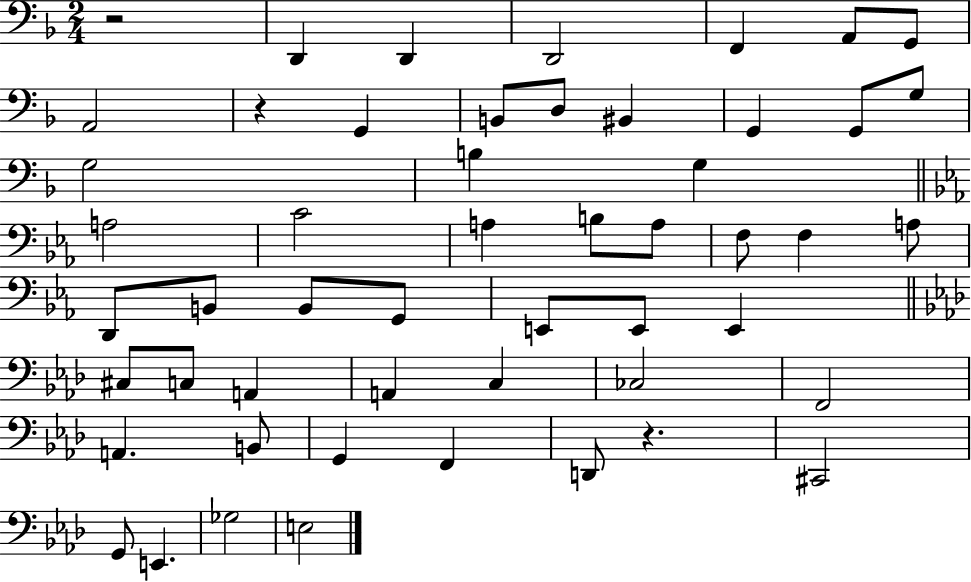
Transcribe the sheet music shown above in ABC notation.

X:1
T:
M:2/4
L:1/8
K:F clef=bass
z4 | D,,2 D,,2 | D,,4 | F,,2 A,, G,, |
A,,4 | z2 G,,2 | =B,, D, ^B,,2 | G,,2 G,, G, |
G,4 | =B,2 G,2 ||
K:Eb clef=bass
=A,4 | C4 | =A,2 =B, =A, | F, F,2 =A, |
D,, =B,, =B,, G,, | =E,, =E,, =E,,2 ||
K:Ab clef=bass
^C, =C, =A,,2 | =A,,2 C,2 | _C,4 | F,,4 |
=A,,3 =B,, | G,,2 F,,2 | =D,, z3 | ^C,,4 |
G,, =E,,3 | _G,4 | =E,4 |]